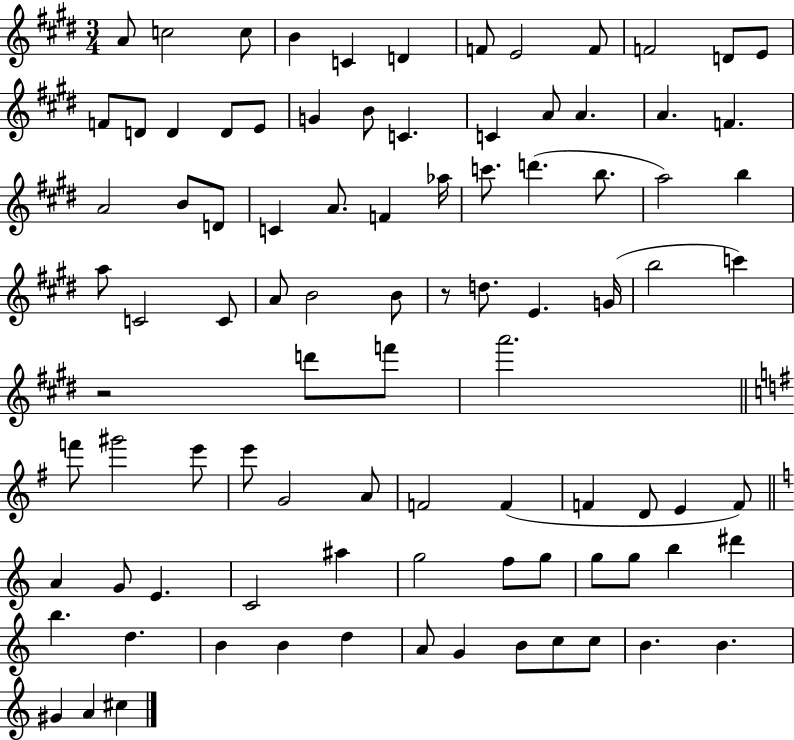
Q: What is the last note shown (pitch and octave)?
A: C#5